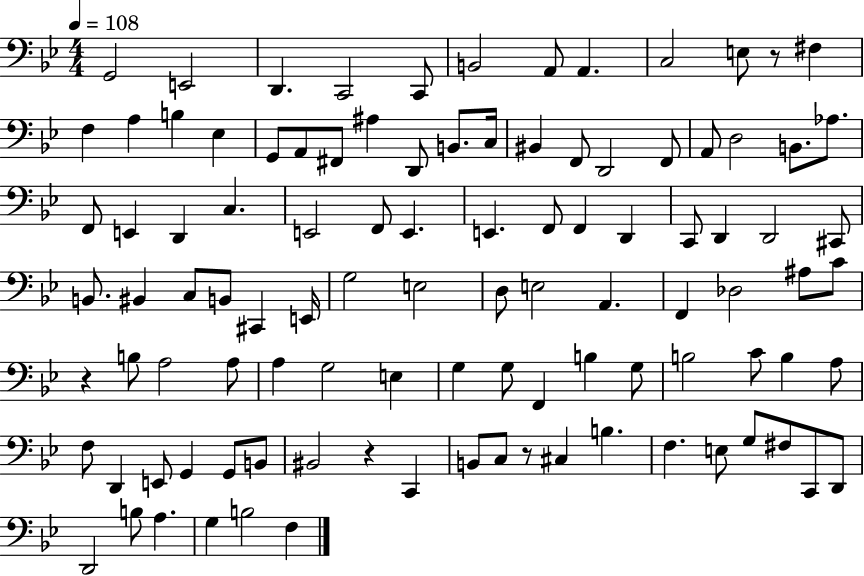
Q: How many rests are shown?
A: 4